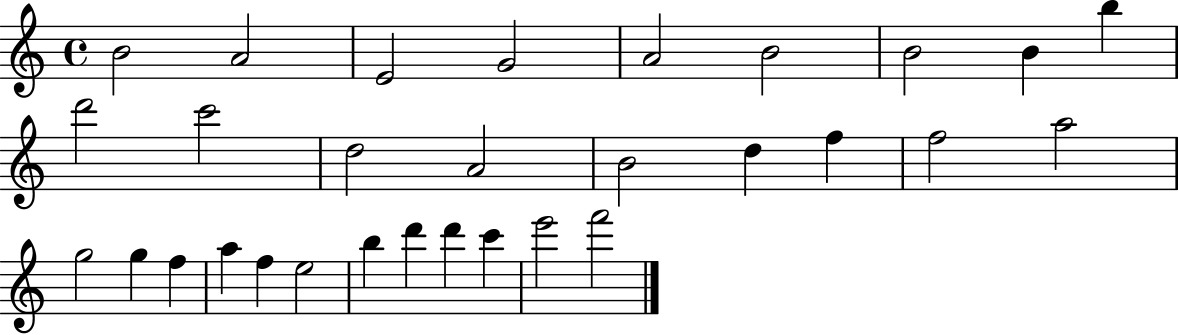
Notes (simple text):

B4/h A4/h E4/h G4/h A4/h B4/h B4/h B4/q B5/q D6/h C6/h D5/h A4/h B4/h D5/q F5/q F5/h A5/h G5/h G5/q F5/q A5/q F5/q E5/h B5/q D6/q D6/q C6/q E6/h F6/h